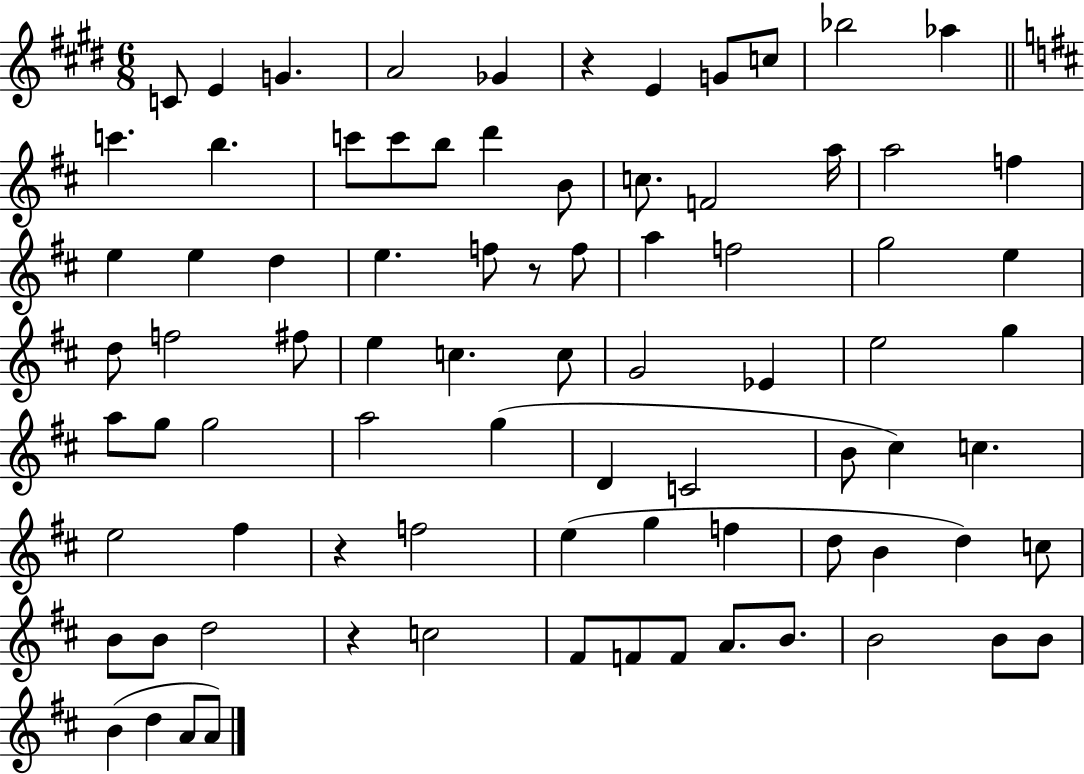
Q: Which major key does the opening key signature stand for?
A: E major